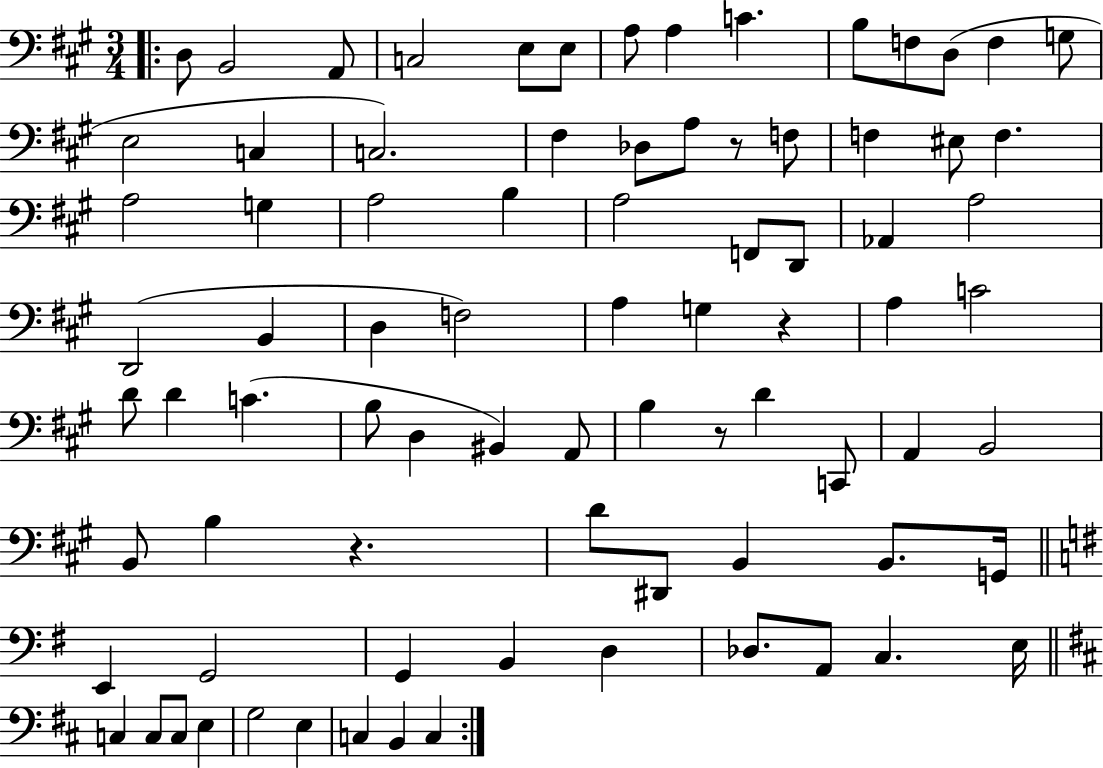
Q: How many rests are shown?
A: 4